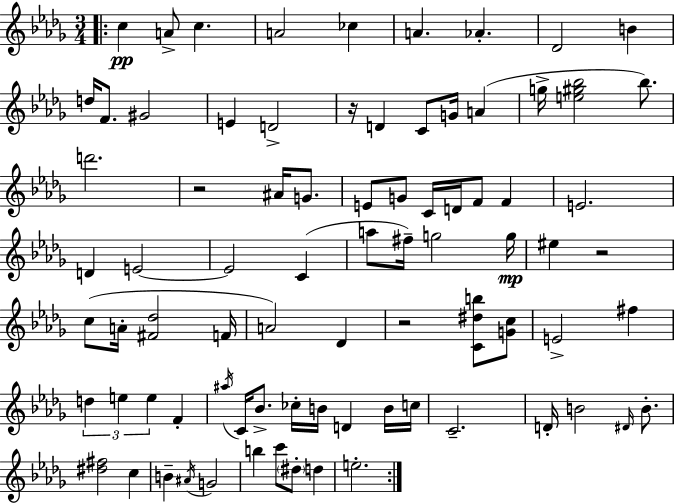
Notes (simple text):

C5/q A4/e C5/q. A4/h Cb5/q A4/q. Ab4/q. Db4/h B4/q D5/s F4/e. G#4/h E4/q D4/h R/s D4/q C4/e G4/s A4/q G5/s [E5,G#5,Bb5]/h Bb5/e. D6/h. R/h A#4/s G4/e. E4/e G4/e C4/s D4/s F4/e F4/q E4/h. D4/q E4/h E4/h C4/q A5/e F#5/s G5/h G5/s E#5/q R/h C5/e A4/s [F#4,Db5]/h F4/s A4/h Db4/q R/h [C4,D#5,B5]/e [G4,C5]/e E4/h F#5/q 3(D5/q E5/q E5/q) F4/q {A#5/s} C4/s Bb4/e. Cb5/s B4/s D4/q B4/s C5/s C4/h. D4/s B4/h {D#4/s} B4/e. [D#5,F#5]/h C5/q B4/q {A#4/s} G4/h B5/q C6/e D#5/e D5/q E5/h.